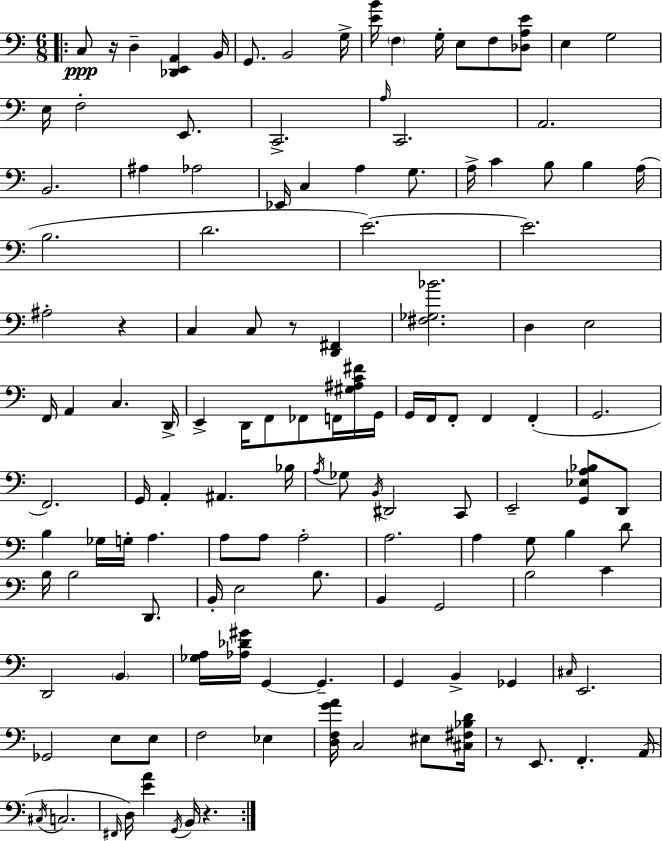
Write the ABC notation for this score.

X:1
T:
M:6/8
L:1/8
K:Am clef=bass
|: !ppp!C, z/2 !tenuto!D,2 [_D,,E,,A,,]2 B,,/2 | G,,3/2 B,,4 !accent!G,/2 | [EB]/2 F,2 .G,/2 E, F, [_D,A,E] | E,2 G,4 |
E,/2 .F,4 E,,3/2 | !accent!C,,6 | {A,/2} C,,6 | A,,6 |
B,,6 | ^A,2 _A,4 | _E,,/2 C,2 A,2 G,3/2 | !accent!A,/2 C2 B, B,2 (A,/2 |
B,6 | D6 | E6-) | E6 |
.^A,4 z2 | C,2 C, z [D,,^F,,]2 | [^F,_G,_B]6 | D,2 E,4 |
F,,/2 A,,2 C,3 !accent!D,,/2 | !accent!E,,2 D,,/2 F,, _F,, =F,,/2 [^G,^A,C^F]/2 =G,,/2 | G,,/2 F,,/2 .F,, F,,2 (.F,,2 | G,,6 |
F,,6) | G,,/2 .A,,2 ^A,,3 _B,/2 | {/A,/2} _G, {/B,,/2} ^D,,4 C,, | !tenuto!E,,4 [G,,_E,A,_B,] D,, |
B,2 _G,/2 .=G,/2 A,3 | A, A, .A,4 | A,6 | A,2 G, B,2 D |
B,/2 B,4 D,,3/2 | .B,,/2 E,4 B,3/2 | B,,2 G,,4 | B,4 C2 |
D,,4 B,,2 | [_G,A,]/2 [_A,_D^G]/2 =G,,2- !tenuto!=G,,3 | G,,2 !accent!B,,2 _G,,2 | {^C,/2} E,,6 |
_G,,4 E, E, | F,4 _E,2 | [D,F,GA]/2 C,4 ^E, [^C,^F,_B,D]/2 | z E,,3/2 .F,,3 (A,,/2 |
{/^C,/2} =C,6 | {^F,,/2} D,/2) [EA]2 {/G,,/2} B,,/2 z3 :|